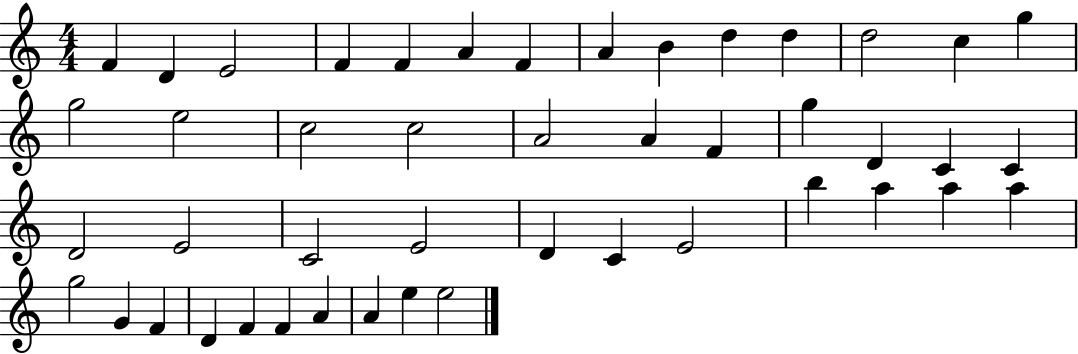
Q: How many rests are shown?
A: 0